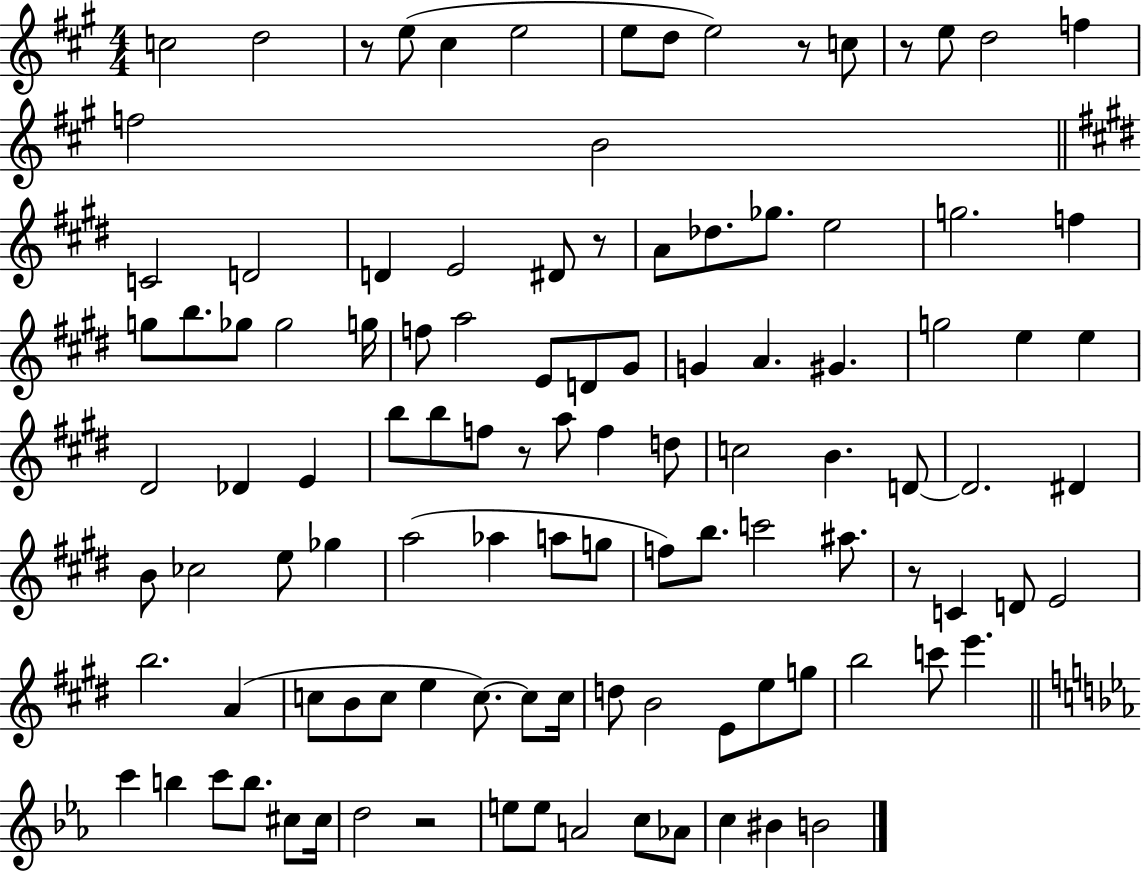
C5/h D5/h R/e E5/e C#5/q E5/h E5/e D5/e E5/h R/e C5/e R/e E5/e D5/h F5/q F5/h B4/h C4/h D4/h D4/q E4/h D#4/e R/e A4/e Db5/e. Gb5/e. E5/h G5/h. F5/q G5/e B5/e. Gb5/e Gb5/h G5/s F5/e A5/h E4/e D4/e G#4/e G4/q A4/q. G#4/q. G5/h E5/q E5/q D#4/h Db4/q E4/q B5/e B5/e F5/e R/e A5/e F5/q D5/e C5/h B4/q. D4/e D4/h. D#4/q B4/e Cb5/h E5/e Gb5/q A5/h Ab5/q A5/e G5/e F5/e B5/e. C6/h A#5/e. R/e C4/q D4/e E4/h B5/h. A4/q C5/e B4/e C5/e E5/q C5/e. C5/e C5/s D5/e B4/h E4/e E5/e G5/e B5/h C6/e E6/q. C6/q B5/q C6/e B5/e. C#5/e C#5/s D5/h R/h E5/e E5/e A4/h C5/e Ab4/e C5/q B#4/q B4/h